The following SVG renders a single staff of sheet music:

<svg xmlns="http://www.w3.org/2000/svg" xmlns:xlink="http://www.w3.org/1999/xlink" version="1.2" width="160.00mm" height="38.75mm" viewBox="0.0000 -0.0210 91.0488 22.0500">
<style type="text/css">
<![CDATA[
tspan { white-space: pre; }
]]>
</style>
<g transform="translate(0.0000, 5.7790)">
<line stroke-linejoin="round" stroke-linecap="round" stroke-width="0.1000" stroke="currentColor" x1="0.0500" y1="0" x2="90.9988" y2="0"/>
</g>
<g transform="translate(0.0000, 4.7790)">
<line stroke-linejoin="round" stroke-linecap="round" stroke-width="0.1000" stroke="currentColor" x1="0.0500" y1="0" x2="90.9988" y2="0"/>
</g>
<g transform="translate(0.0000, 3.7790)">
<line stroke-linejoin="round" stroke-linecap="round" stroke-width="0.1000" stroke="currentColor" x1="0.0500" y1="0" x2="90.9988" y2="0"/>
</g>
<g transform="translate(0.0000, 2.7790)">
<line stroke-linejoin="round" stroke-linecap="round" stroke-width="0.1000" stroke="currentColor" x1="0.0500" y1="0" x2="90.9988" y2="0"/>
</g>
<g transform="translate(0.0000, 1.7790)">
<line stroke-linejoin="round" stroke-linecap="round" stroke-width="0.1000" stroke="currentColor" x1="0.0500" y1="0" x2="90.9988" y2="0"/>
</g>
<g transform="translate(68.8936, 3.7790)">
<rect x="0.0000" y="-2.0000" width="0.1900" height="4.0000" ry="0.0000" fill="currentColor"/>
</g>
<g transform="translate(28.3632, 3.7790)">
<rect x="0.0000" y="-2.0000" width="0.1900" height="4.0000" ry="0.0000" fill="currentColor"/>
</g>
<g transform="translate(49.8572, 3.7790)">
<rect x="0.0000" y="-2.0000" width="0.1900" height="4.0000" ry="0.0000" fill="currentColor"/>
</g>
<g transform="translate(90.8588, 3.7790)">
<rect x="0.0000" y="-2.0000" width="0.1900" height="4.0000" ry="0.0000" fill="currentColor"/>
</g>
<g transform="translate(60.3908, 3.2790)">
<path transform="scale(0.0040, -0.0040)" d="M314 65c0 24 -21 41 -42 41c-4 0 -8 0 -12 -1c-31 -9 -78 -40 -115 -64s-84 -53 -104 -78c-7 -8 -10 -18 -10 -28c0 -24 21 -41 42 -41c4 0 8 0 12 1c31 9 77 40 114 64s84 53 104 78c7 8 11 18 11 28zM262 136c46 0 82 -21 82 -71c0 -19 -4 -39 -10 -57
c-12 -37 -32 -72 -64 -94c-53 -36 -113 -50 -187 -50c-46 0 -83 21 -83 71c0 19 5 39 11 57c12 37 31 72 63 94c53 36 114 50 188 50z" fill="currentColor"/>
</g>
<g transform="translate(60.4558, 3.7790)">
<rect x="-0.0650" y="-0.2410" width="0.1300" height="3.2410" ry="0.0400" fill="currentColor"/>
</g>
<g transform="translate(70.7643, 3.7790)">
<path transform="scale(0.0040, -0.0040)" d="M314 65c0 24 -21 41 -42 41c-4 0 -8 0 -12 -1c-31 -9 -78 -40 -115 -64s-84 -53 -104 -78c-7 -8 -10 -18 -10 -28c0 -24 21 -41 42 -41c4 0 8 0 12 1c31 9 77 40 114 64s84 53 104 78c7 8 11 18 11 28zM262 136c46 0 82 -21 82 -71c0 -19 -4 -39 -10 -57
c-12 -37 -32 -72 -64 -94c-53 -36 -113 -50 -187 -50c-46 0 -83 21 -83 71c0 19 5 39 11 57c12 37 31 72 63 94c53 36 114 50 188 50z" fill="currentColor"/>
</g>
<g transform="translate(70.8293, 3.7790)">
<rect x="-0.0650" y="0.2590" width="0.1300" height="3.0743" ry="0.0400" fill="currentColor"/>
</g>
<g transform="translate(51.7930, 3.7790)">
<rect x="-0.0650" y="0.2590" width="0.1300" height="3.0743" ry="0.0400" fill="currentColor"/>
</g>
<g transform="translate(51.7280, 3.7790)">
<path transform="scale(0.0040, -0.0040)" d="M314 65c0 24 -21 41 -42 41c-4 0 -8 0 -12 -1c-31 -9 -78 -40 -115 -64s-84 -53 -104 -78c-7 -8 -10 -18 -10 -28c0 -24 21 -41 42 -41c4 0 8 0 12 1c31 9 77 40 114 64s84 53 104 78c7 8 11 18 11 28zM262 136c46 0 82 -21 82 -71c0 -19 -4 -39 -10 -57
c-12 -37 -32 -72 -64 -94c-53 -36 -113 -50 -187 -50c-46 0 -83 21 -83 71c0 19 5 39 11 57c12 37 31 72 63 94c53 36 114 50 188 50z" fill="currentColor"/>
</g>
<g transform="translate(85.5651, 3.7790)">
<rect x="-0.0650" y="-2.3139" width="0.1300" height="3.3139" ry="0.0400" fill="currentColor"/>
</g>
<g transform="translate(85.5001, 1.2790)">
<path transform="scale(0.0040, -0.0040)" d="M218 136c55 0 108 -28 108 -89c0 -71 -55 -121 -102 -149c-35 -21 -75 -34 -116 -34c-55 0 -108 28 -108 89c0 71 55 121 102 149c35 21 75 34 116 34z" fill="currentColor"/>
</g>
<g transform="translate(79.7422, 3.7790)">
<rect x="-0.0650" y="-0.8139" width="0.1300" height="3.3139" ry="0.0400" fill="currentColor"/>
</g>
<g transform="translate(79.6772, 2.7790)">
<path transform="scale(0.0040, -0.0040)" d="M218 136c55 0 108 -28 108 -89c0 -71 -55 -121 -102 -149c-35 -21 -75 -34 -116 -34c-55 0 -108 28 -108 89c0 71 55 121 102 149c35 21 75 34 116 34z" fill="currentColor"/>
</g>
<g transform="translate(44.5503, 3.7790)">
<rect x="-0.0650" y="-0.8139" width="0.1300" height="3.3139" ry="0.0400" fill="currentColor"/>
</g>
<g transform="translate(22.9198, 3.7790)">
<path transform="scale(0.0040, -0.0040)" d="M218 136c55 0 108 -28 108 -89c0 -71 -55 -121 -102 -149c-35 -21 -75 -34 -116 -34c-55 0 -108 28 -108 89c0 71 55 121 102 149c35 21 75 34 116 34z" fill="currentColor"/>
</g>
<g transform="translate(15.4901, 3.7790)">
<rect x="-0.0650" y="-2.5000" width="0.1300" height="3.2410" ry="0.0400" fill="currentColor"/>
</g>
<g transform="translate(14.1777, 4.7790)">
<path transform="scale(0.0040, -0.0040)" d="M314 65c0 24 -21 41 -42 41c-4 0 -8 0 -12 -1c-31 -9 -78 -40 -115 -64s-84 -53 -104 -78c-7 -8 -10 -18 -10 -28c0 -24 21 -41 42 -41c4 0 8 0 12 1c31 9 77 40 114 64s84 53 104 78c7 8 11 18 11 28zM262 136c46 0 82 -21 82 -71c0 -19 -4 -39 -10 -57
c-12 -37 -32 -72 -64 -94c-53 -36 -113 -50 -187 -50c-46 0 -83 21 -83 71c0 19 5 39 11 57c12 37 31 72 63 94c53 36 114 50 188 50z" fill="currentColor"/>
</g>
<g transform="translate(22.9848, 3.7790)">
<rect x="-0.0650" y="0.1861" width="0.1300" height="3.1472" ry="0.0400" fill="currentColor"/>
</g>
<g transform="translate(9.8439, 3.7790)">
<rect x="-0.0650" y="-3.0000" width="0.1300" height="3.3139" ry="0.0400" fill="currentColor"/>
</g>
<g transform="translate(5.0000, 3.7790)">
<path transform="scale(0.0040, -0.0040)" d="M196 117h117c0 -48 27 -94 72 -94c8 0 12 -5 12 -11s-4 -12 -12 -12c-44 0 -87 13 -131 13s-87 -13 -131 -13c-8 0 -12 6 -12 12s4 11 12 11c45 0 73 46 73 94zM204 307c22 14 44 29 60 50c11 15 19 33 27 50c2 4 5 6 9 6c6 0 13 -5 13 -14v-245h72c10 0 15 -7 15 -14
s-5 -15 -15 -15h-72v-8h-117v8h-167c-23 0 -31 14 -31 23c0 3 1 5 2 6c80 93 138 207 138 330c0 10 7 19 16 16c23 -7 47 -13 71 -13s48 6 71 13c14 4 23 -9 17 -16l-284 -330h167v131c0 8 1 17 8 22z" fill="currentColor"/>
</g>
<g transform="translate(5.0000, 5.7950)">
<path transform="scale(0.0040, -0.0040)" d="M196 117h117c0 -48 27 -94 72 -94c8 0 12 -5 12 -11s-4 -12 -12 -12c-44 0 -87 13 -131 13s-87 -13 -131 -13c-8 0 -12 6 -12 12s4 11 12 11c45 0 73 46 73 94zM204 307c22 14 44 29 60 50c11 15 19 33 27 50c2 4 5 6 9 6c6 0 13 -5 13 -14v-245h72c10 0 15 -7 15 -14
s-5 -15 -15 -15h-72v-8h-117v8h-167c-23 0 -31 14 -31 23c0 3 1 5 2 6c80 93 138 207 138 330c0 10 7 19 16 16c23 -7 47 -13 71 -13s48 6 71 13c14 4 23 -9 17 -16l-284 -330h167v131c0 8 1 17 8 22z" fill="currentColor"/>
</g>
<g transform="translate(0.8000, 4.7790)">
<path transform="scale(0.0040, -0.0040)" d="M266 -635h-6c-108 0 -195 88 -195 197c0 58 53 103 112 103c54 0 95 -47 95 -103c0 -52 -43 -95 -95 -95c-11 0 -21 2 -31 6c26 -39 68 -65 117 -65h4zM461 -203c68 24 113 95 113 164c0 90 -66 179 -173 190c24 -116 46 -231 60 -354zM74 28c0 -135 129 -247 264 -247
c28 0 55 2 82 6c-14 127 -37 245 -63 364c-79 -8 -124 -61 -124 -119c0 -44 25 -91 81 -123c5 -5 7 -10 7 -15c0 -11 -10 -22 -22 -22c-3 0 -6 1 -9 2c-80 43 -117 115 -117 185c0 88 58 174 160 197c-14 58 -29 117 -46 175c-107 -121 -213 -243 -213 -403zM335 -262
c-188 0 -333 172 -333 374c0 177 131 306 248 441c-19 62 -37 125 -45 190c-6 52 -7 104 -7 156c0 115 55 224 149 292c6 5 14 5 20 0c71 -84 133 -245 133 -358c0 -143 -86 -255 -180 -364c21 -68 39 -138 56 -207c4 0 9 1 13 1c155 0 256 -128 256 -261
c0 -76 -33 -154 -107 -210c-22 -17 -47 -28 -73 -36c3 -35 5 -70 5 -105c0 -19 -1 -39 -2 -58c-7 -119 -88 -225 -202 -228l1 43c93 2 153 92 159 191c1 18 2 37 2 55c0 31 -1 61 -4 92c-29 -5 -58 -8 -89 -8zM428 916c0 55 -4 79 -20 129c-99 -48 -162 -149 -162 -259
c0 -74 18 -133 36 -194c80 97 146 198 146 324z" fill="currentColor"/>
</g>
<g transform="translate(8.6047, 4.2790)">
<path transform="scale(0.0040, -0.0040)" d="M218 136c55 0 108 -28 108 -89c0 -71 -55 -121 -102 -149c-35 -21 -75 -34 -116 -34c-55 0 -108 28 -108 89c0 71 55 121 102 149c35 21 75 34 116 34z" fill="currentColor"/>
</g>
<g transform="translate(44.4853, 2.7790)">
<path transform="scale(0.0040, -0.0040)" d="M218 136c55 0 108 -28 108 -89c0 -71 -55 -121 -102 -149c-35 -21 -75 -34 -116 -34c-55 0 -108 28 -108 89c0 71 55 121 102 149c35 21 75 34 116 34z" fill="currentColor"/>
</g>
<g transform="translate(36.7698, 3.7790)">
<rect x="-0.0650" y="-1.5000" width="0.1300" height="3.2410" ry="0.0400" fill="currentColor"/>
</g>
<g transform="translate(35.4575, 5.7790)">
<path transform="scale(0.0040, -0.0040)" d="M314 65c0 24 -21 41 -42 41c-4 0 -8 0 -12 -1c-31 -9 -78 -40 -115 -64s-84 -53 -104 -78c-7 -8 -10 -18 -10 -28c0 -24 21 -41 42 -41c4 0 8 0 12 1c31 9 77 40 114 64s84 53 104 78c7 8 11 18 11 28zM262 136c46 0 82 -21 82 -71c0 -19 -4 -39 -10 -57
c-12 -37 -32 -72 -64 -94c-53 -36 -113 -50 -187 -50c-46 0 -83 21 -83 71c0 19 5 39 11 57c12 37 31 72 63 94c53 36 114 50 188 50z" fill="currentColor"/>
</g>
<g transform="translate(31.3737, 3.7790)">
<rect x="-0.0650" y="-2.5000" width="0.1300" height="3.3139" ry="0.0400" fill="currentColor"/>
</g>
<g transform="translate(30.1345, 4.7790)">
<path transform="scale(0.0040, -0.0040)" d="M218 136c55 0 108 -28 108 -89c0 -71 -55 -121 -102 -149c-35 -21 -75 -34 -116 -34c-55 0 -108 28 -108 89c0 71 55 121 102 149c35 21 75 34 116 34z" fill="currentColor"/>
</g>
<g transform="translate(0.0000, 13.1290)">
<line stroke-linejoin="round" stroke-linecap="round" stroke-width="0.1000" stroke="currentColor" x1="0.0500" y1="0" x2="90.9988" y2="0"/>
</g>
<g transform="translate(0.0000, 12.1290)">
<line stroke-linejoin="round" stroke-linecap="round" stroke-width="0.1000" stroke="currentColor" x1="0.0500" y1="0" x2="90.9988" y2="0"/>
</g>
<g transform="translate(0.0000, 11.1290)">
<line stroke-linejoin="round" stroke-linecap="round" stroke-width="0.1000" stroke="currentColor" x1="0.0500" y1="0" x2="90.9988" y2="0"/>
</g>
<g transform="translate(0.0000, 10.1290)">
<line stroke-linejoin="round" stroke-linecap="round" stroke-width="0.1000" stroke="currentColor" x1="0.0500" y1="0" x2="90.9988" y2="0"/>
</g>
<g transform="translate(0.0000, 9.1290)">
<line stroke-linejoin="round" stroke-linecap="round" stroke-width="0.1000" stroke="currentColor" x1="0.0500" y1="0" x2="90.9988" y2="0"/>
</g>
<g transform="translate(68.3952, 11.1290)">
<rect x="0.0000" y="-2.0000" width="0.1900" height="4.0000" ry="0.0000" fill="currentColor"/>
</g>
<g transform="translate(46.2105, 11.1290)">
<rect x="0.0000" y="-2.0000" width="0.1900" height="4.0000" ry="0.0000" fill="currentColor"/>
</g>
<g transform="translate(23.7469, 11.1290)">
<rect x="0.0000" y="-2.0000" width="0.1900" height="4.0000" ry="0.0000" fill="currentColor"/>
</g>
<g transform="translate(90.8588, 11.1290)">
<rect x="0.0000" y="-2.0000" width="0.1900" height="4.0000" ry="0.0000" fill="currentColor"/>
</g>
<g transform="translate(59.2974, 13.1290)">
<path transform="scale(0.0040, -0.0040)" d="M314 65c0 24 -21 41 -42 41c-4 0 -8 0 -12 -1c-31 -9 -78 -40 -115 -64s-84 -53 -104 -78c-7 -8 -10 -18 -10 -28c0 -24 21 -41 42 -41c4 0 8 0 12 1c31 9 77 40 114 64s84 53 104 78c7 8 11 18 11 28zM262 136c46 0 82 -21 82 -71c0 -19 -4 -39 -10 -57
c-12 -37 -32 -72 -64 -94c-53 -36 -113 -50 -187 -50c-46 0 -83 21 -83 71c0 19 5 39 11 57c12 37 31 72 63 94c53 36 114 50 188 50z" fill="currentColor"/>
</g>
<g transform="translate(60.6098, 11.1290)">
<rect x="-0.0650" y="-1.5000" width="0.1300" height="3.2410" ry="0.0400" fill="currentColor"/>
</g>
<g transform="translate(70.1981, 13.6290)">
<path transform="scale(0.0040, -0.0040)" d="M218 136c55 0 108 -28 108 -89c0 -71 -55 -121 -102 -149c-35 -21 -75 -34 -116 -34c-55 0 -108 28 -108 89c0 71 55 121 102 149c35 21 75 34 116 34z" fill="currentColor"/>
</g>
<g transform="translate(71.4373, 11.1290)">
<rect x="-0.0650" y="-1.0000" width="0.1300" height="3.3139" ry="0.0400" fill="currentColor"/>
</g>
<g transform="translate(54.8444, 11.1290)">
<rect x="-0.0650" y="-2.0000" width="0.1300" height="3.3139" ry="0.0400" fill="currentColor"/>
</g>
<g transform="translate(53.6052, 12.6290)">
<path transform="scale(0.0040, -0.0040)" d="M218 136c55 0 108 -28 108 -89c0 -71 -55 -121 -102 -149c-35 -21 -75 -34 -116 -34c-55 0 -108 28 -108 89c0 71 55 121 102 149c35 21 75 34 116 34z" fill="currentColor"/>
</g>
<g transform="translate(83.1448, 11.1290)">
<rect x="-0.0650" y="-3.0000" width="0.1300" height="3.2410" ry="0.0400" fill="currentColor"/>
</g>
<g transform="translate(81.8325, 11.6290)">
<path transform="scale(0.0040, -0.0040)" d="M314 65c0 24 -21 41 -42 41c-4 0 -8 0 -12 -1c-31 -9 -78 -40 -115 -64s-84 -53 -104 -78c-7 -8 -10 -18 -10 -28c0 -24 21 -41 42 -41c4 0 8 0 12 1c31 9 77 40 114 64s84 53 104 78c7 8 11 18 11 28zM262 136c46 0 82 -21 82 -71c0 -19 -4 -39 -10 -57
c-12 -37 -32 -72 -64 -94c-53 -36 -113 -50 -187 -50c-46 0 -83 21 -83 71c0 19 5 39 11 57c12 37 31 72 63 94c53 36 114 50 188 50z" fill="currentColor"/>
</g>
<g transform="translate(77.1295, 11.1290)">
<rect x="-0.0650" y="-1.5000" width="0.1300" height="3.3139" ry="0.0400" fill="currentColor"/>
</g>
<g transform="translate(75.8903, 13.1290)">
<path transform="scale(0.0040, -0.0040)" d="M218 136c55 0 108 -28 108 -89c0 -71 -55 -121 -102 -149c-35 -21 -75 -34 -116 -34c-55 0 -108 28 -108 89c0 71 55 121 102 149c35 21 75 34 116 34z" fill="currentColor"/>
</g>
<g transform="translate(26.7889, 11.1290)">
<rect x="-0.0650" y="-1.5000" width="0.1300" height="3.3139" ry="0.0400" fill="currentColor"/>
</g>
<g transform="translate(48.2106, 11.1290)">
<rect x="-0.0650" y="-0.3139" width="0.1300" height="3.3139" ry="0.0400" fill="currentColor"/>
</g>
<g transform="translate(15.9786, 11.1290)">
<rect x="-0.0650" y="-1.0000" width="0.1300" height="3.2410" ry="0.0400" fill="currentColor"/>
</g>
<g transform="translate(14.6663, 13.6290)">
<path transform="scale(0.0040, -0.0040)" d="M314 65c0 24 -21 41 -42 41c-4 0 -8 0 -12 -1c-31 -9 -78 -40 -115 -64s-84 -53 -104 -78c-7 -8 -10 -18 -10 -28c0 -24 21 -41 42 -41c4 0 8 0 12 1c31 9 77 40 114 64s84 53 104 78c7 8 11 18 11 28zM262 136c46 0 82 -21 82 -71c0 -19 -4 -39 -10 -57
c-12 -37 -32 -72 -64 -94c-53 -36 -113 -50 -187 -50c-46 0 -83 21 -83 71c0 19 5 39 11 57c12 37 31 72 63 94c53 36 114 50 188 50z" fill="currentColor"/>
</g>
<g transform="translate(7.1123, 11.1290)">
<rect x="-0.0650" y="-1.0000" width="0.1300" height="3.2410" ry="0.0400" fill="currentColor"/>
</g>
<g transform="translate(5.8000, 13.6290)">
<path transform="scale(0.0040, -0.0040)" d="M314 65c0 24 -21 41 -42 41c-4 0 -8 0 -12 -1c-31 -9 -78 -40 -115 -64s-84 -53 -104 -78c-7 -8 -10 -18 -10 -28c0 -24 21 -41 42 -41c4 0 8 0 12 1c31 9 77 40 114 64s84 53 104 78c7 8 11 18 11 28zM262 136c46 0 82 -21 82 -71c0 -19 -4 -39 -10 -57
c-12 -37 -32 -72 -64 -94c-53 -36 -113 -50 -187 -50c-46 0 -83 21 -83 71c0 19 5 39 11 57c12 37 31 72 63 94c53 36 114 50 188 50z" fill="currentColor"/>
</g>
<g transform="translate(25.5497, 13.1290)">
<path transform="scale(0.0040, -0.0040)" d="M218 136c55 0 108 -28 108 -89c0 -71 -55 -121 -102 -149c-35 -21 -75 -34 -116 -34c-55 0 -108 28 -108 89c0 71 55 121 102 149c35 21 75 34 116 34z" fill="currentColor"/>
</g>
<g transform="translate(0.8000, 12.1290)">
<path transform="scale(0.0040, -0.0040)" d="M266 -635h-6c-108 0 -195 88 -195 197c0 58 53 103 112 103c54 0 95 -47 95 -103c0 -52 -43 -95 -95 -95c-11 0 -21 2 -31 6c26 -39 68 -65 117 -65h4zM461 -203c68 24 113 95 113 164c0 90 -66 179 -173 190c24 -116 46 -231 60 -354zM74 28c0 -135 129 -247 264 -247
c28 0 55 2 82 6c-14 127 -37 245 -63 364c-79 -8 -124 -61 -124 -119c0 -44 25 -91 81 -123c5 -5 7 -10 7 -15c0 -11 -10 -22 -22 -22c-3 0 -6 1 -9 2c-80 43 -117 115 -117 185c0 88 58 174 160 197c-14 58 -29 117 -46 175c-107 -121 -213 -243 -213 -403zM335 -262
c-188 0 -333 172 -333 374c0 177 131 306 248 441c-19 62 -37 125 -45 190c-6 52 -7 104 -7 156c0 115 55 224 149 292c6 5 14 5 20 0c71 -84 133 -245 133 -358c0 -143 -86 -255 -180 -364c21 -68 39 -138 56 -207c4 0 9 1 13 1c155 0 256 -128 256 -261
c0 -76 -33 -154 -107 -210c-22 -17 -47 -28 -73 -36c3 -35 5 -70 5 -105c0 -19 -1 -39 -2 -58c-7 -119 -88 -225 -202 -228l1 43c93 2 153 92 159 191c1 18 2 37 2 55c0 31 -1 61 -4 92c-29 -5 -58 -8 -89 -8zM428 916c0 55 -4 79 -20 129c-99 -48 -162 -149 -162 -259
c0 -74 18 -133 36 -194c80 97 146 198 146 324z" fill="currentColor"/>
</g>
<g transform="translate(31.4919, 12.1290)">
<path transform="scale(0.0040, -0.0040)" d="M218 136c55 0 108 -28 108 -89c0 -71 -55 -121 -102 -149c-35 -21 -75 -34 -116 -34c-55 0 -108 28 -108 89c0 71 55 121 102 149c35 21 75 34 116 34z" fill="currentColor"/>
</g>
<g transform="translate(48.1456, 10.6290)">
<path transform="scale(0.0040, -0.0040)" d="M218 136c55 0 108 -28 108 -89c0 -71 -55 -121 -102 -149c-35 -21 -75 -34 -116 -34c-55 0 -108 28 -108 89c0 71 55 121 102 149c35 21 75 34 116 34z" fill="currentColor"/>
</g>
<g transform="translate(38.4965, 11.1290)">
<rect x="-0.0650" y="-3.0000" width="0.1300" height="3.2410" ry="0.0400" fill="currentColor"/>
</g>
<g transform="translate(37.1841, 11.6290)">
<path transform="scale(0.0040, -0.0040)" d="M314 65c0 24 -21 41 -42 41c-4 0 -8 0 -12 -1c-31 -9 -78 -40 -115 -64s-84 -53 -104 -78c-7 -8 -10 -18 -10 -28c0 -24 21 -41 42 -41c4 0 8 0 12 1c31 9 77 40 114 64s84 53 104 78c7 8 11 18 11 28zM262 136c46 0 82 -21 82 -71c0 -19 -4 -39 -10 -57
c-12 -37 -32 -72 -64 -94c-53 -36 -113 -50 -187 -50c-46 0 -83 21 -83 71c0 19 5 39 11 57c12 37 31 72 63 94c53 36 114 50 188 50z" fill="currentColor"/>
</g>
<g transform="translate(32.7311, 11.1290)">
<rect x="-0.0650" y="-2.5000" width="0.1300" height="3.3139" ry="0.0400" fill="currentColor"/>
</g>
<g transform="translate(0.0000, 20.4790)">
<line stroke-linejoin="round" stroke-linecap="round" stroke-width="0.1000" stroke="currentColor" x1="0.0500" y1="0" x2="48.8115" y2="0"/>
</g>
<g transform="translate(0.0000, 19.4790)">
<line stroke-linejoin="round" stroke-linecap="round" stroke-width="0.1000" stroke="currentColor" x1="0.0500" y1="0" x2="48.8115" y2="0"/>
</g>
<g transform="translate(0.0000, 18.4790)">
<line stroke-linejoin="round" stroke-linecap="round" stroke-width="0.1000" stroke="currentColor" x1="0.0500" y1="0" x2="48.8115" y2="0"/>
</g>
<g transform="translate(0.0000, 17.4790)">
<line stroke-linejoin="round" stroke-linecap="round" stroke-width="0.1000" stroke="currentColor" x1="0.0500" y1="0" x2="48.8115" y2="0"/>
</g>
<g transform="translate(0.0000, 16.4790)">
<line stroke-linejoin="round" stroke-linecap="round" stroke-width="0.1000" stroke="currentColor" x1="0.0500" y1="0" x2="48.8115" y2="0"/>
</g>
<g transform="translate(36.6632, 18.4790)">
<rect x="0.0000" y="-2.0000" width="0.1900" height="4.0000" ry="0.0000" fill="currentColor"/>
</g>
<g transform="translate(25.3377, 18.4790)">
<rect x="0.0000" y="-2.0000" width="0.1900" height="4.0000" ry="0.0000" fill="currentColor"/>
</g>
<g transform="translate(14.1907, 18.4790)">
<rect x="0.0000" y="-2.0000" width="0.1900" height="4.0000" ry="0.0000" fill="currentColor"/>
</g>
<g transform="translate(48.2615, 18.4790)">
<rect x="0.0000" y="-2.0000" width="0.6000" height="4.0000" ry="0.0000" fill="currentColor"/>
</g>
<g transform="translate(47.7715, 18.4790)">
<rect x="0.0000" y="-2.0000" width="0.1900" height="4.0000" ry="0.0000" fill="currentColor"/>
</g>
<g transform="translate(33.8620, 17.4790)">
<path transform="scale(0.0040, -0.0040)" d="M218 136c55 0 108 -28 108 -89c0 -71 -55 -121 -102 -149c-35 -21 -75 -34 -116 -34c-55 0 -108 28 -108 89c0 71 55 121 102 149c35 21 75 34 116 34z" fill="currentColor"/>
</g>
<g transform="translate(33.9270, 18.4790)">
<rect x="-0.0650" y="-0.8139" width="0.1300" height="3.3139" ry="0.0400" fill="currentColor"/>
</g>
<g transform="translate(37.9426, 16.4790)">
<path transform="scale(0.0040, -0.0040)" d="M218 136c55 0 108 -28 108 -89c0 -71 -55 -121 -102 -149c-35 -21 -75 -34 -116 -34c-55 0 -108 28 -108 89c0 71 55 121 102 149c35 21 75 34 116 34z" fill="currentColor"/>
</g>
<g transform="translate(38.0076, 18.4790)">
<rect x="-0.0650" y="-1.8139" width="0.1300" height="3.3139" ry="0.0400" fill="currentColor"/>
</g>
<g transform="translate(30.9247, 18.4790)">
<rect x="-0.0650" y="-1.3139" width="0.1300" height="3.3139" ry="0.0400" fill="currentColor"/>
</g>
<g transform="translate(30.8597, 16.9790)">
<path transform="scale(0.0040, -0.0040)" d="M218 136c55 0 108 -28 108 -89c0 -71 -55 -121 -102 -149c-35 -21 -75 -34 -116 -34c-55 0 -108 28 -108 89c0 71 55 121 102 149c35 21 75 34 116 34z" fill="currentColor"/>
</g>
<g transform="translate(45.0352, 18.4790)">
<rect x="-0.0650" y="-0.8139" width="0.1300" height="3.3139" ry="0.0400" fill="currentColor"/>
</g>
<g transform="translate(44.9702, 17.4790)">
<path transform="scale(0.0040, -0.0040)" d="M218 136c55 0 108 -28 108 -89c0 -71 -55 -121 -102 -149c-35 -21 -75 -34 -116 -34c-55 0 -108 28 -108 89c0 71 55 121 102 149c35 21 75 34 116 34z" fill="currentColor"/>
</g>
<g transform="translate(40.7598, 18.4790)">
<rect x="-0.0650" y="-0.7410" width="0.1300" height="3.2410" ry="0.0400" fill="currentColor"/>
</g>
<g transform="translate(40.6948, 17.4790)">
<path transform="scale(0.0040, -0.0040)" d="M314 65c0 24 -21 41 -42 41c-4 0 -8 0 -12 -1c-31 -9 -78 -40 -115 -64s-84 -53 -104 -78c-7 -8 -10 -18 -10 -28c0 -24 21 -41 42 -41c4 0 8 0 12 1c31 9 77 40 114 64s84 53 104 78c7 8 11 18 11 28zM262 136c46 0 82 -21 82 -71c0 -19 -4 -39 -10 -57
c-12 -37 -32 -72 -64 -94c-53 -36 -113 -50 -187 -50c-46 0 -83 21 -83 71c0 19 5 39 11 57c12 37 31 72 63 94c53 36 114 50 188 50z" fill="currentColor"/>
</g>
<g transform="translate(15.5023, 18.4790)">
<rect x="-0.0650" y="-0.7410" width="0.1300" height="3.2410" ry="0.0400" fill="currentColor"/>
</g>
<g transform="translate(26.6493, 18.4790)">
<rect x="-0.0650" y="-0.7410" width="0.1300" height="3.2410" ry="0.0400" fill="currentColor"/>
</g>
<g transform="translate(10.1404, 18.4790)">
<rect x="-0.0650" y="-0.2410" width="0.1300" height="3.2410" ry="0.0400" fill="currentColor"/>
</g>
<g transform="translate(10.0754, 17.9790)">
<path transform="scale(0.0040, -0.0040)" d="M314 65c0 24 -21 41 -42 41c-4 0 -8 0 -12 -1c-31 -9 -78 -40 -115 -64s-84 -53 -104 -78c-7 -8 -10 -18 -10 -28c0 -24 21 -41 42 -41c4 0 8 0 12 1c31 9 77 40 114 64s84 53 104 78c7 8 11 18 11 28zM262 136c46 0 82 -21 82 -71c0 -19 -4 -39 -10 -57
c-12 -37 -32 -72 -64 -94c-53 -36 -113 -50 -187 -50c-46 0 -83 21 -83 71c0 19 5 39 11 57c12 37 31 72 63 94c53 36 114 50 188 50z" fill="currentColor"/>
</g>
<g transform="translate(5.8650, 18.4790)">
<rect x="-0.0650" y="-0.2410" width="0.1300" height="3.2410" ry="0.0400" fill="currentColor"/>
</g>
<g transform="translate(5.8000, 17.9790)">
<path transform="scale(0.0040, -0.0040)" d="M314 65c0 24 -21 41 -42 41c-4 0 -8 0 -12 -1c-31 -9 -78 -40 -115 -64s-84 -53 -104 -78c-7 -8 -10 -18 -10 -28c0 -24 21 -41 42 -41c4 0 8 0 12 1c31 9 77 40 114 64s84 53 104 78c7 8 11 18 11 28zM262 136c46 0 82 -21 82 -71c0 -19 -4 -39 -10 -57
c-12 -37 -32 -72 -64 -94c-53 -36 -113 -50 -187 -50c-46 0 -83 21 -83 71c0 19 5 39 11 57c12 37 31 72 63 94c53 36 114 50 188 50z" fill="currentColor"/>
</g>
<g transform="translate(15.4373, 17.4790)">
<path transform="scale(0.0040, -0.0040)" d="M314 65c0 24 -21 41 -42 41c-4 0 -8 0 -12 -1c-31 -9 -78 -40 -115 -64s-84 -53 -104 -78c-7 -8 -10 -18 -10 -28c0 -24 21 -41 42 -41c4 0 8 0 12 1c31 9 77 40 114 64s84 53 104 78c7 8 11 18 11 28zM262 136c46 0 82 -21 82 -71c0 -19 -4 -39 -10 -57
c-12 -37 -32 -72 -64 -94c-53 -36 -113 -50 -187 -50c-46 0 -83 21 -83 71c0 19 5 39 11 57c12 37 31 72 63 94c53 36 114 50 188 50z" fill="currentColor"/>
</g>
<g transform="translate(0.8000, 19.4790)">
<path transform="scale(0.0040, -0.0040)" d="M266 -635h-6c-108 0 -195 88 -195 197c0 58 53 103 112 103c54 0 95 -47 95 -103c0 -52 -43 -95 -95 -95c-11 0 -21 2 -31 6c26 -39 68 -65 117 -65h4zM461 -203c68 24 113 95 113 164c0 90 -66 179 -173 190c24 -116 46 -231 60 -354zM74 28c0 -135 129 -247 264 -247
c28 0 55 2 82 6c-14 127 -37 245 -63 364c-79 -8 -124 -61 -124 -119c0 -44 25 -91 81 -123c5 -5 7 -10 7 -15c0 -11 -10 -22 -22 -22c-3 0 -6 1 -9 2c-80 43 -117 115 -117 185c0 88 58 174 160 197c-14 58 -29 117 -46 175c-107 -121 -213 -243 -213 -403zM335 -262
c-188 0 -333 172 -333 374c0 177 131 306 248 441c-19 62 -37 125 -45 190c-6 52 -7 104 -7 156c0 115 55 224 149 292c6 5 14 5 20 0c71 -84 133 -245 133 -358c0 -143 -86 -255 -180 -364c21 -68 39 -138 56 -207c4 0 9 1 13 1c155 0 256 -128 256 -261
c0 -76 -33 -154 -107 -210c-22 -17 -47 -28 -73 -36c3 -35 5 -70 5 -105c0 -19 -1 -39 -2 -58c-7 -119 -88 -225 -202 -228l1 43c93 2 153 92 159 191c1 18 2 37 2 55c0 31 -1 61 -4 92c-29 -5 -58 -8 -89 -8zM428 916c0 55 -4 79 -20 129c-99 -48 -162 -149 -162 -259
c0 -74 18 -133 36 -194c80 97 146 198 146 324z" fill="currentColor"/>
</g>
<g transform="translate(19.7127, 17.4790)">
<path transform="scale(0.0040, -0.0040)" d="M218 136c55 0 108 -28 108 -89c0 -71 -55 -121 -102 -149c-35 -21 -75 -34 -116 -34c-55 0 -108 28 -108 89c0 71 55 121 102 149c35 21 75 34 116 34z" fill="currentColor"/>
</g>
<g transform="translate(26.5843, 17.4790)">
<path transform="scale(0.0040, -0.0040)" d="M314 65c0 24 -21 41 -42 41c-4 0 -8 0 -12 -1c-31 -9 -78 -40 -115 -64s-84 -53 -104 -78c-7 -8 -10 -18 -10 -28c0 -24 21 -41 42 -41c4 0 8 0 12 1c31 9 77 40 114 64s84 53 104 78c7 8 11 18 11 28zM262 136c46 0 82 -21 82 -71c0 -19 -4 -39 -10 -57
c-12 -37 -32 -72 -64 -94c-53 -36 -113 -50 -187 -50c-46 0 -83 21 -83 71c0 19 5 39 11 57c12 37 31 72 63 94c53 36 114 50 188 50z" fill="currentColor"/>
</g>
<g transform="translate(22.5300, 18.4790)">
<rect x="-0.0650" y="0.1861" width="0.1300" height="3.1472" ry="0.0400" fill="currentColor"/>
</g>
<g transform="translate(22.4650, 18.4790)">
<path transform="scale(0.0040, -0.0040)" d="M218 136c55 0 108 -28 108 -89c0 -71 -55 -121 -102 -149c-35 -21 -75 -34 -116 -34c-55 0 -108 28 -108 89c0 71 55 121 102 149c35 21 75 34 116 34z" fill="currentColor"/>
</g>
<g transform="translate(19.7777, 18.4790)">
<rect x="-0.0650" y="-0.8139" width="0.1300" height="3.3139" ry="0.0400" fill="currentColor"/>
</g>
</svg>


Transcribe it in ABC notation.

X:1
T:
M:4/4
L:1/8
K:C
A2 G4 B2 | G2 E4 d2 | B4 c4 | B4 d2 g2 |
D4 D4 | E2 G2 A4 | c2 F2 E4 | D2 E2 A4 |
c4 c4 | d4 d2 B2 | d4 e2 d2 | f2 d4 d2 |]